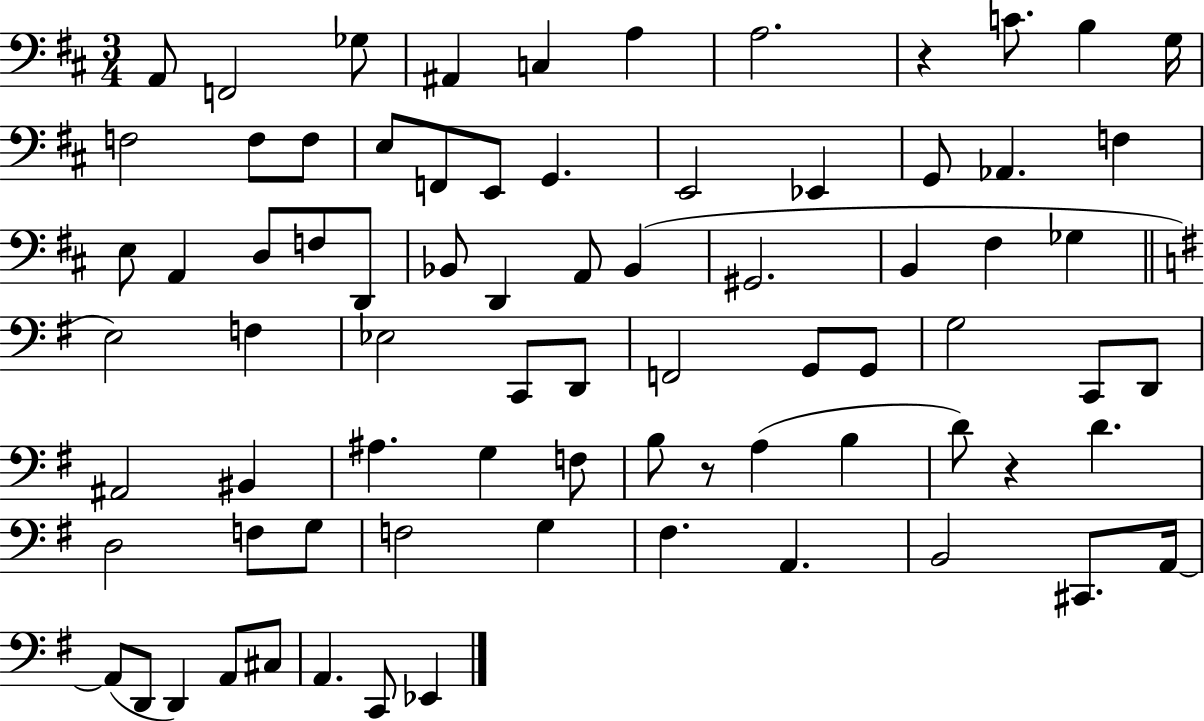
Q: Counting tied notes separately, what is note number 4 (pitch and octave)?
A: A#2